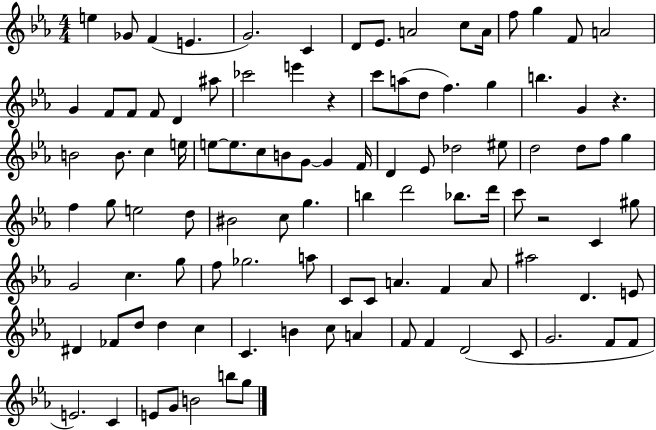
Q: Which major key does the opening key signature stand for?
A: Eb major